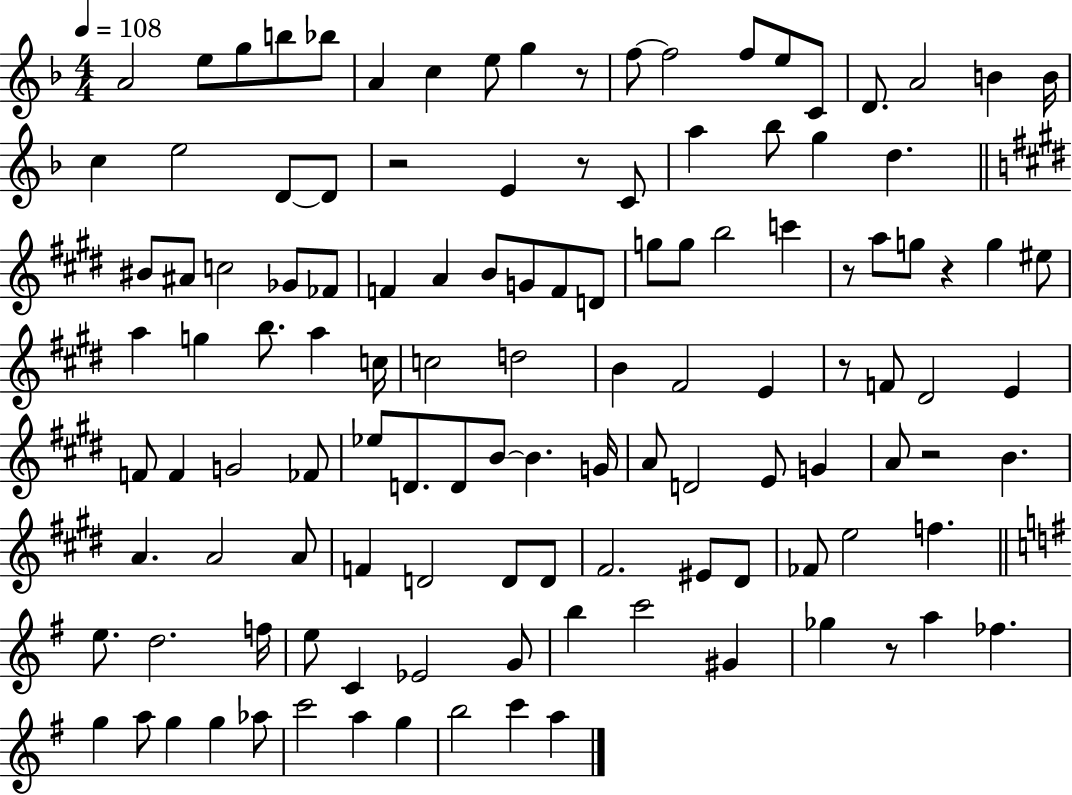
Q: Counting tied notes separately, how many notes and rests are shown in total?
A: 121